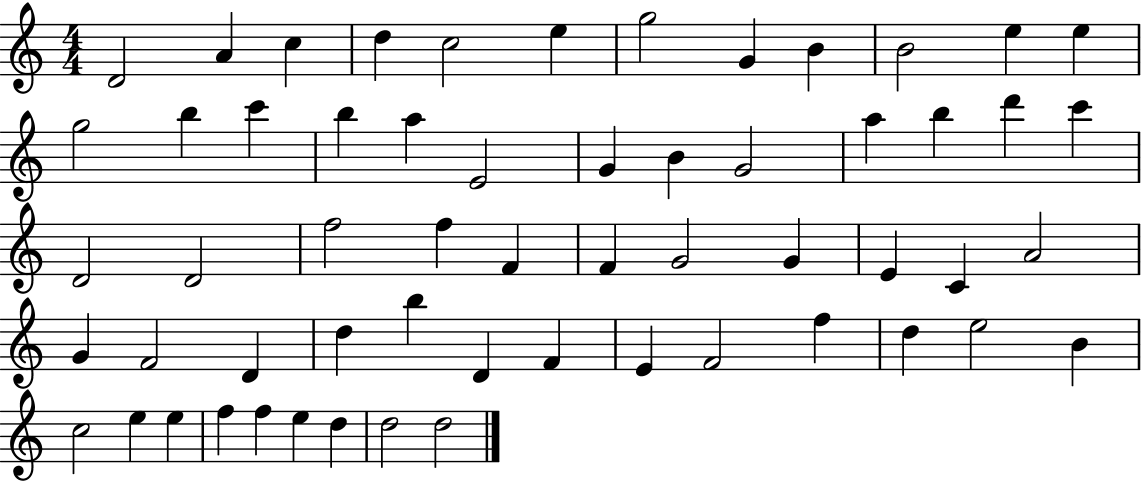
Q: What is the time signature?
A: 4/4